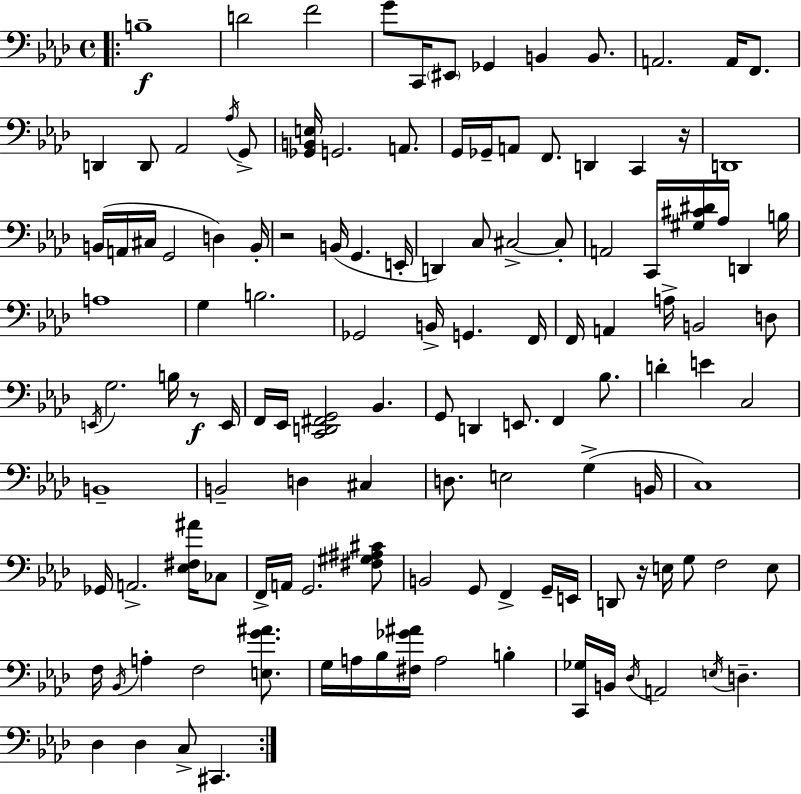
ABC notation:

X:1
T:
M:C
L:1/8
K:Fm clef=bass
|: !f!!tenuto!=B,8 | =D4 F4 | G C,,/2 ^E,, _G,,2 =B,,2 =B,,3/2 | =A,,6 =A,,/2 F,,3/2 |
=D,,2 =D,, A,,4 {/A,/2} !accent!G,, | [_G,,=B,,=E,]/2 =G,,6 =A,,3/2 | G,,/2 !tenuto!_G,,/2 =A,, F,,3/2 =D,,2 C,,2 z/2 | =D,,8 |
(=B,,/2 =A,,/2 ^C,/2 G,,4 =D,2) .=B,,/2 | z4 (=B,,/2 G,,3 .=E,,/2 | =D,,2) C, !accent!^C,4- .^C, | =A,,4 C,,/2 [^G,^C^D]/2 _A,/2 =D,,2 =B,/2 |
=A,8 | G,2 =B,6 | _G,,4 !accent!=B,,/2 =G,,3 F,,/2 | F,,/2 =A,,2 !accent!=A,/2 =B,,4 =D, |
{/=E,,/2} G,6 =B,/2 !f!z =E,,/2 | F,,/2 E,,/2 [C,,=D,,^F,,G,,]4 B,,3 | G,, =D,,2 =E,,3/2 F,,2 B,3/2 | .=D2 =E2 C,4 |
!tenuto!=B,,8 | !tenuto!=B,,4 =D,2 ^C,2 | =D,3/2 =E,4 (!accent!G,2 =B,,/2 | C,8) |
_G,,/2 !accent!=A,,6 [E,^F,^A]/2 _C, | !accent!F,,/2 =A,,/2 G,,6 [^F,^G,^A,^C] | =B,,4 G,, !accent!F,,2 !tenuto!G,,/2 =E,,/2 | =D,, z/2 =E,/2 G, F,4 =E, |
F,/2 {/B,,/2} .=A,2 F,4 [=E,G^A]3/2 | G,/2 =A,/2 B,/2 [^F,_G^A]/2 =A,4 .=B,2 | [C,,_G,]/2 =B,,/2 {/D,/2} =A,,4 {/=E,/2} !tenuto!=D,3 | D,2 D,2 !accent!C, ^C,,3 :|